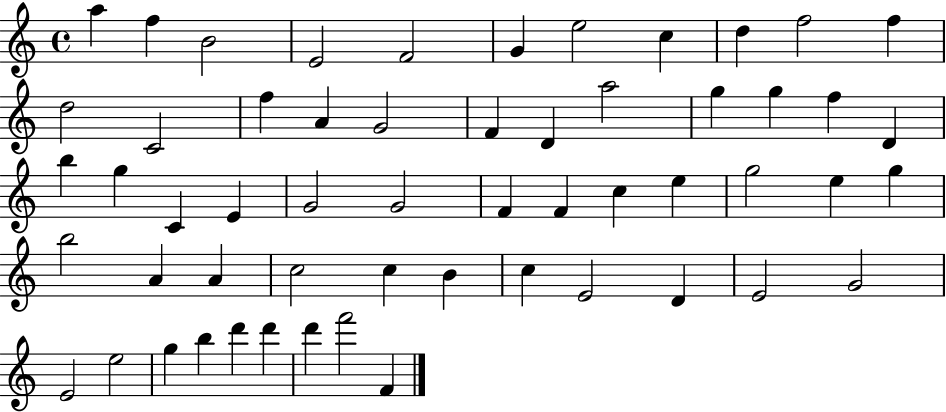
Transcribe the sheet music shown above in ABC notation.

X:1
T:
M:C
L:1/8
K:C
a2 f2 B4 | E4 F4 | G2 e4 c2 | d2 f4 f2 |
d4 C4 | f2 A2 G4 | F2 D2 a4 | g2 g2 f2 D2 |
b2 g2 C2 E2 | G4 G4 | F2 F2 c2 e2 | g4 e2 g2 |
b4 A2 A2 | c4 c2 B2 | c2 E4 D2 | E4 G4 |
E4 e4 | g2 b2 d'2 d'2 | d'2 f'4 F2 |]